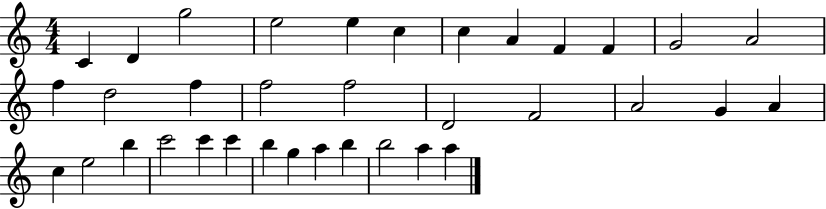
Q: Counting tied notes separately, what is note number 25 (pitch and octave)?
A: B5